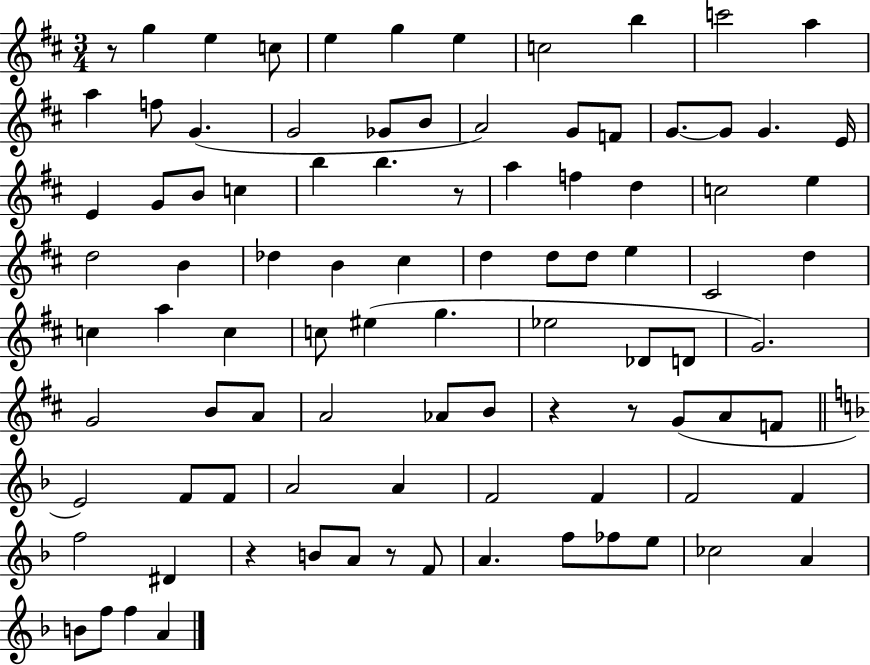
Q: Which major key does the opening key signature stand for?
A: D major